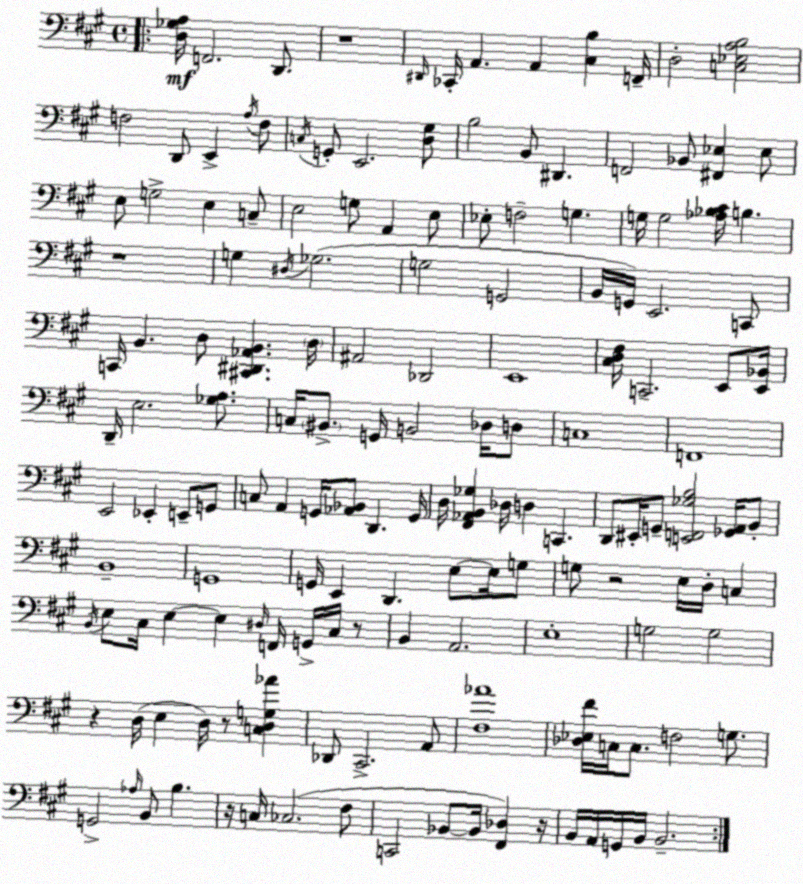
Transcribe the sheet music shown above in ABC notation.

X:1
T:
M:C
L:1/8
K:A clef=bass
|: !mf![D,_G,A,]/2 =F,,6 D,,3/2 | z8 | {^D,,/2} ._C,,/2 A,,3 A,,2 [^C,B,]2 !tenuto!=F,,/2 | .D,4 [=C,_E,A,B,]4 |
=F,4 D,, !accent!E,,2 {/A,/2} =F, | {/=C,/2} .=G,, E,,6 [D,^G,] | B,4 B,, ^D,,3 | =F,,4 _B,, [^F,,_E,]2 _E, |
E, !accent!=G,4 E,2 !tenuto!=C, | E,4 =G, A,,2 E, | ._E, !tenuto!=F,4 =G,3 | =G,/2 =G,4 [_A,_B,C]/2 =B,3 |
z8 | =G,2 {/^D,/2} (_G,6 | =G,4 =G,,4 | B,,/2 =G,,/2) E,,6 =C,, |
=C,,/2 B,,3 D, [^C,,^D,,_A,,B,,]3 =D,/2 | ^A,,4 _D,,4 | E,,8 | [C,D,F,]/2 !tenuto!=C,,6 E,, [E,,_B,,]/2 |
!tenuto!D,,/2 E,6 [_G,A,]3/2 | =C,/2 !accent!^B,,3/2 =G,,/2 =B,,4 _D,/2 =D, | =C,8 | =F,,8 |
E,,4 ._E,,2 !tenuto!=E,, =G,, | =C, A,,2 =G,,/2 [_A,,_B,,] D,,3 =G,,/2 | D,/2 [F,,_A,,B,,_G,]2 _D,/2 =D,2 =C,,3 | D,, .^E,,/2 !tenuto!=G,, [=E,,=F,,_G,B,]4 [_G,,A,,]/2 .B,, |
!tenuto!B,,8 | =G,,8 | =G,,/2 E,,2 D,,3 E,- E,/2 =G, | =G, z4 E,/2 .D,/2 =C,2 |
{/B,,/2} E, C,/2 E,2- E,2 {^D,/2} =F,,/2 !accent!=G,,/2 C,/2 z | B,,2 A,,6 | .E,8 | =G,4 =G,4 |
z2 (D,/2 E,2 D,/2) z [=C,D,=G,_A]2 | _D,, !accent!C,,6 A,, | [F,_A]8 | [_D,_E,F]/2 =C,/2 =C,3/2 =F,4 =G,3/2 |
!accent!=G,,4 {_A,/2} B,, B,3 | z/2 =C,/2 (_C,6 F, | =C,,4 _B,,- _B,,/2 [F,,_D,]2) z/2 | B,,/2 A,,/2 =G,,/2 B,,/2 !tenuto!B,,6 :|